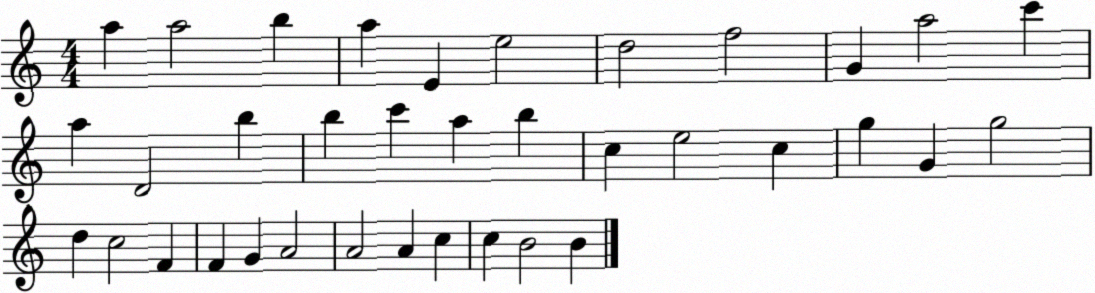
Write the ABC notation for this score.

X:1
T:
M:4/4
L:1/8
K:C
a2 a4 b2 | a2 E2 e4 | d4 f4 | G2 a4 c'2 |
a2 D4 b2 | b2 c'2 a2 b2 | c2 e4 c2 | g2 G2 g4 |
d2 c4 F2 | F2 G2 A4 | A4 A2 c2 | c2 B4 B2 |]